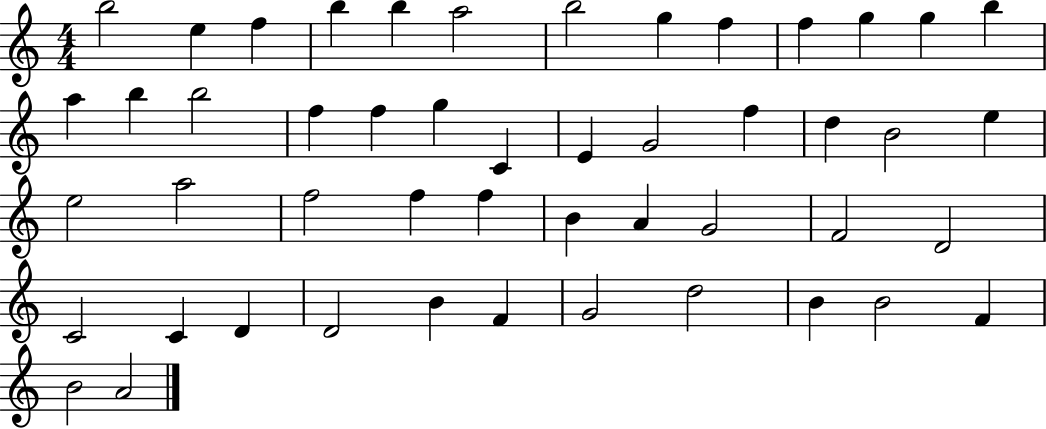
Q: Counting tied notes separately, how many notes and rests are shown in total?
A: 49